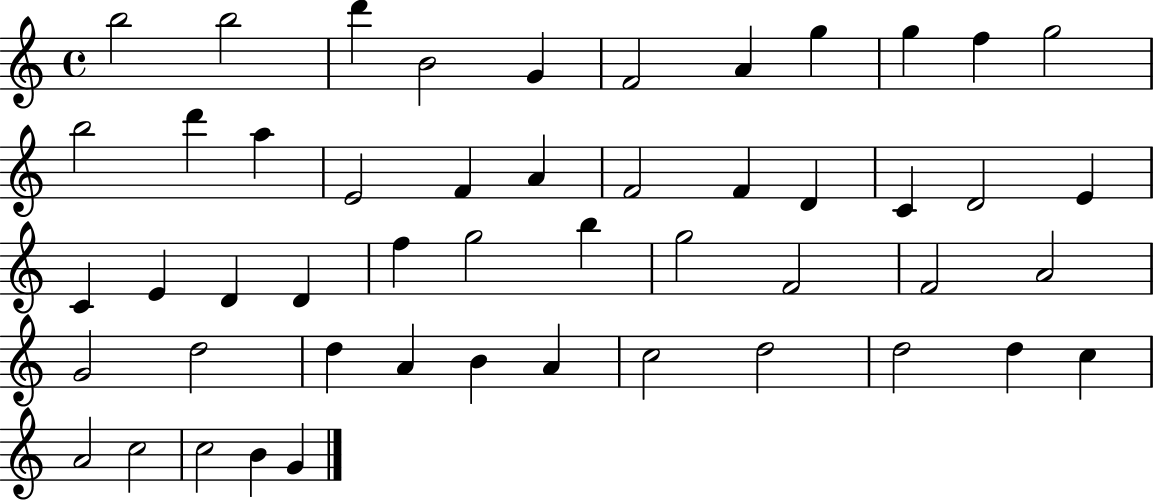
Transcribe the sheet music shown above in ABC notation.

X:1
T:
M:C
L:1/8
K:C
b4 b4 | d'2 B4 G2 | F4 A2 g2 | g2 f2 g4 |
b4 d'2 a2 | E4 F2 A2 | F4 F2 D2 | C2 D4 E2 |
C2 E2 D2 D2 | f2 g4 b2 | g4 F4 | F4 A4 |
G4 d4 | d2 A2 B2 A2 | c4 d4 | d4 d2 c2 |
A4 c4 | c4 B2 G2 |]